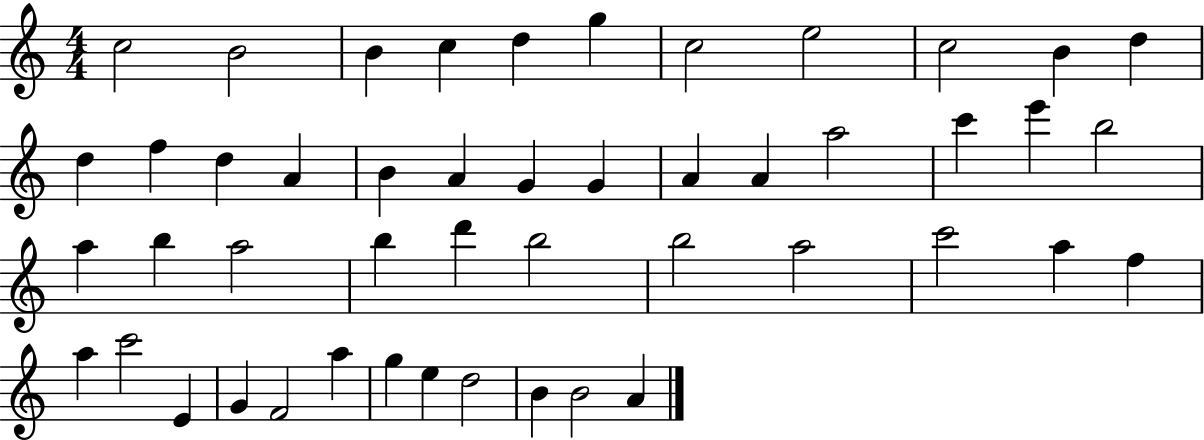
X:1
T:
M:4/4
L:1/8
K:C
c4 B4 | B2 c2 d2 g2 | c4 e4 | c4 B2 d2 |
d2 f2 d2 A2 | B2 A2 G2 G2 | A2 A2 a4 | c'2 e'2 b4 |
a2 b2 a4 | b2 d'2 b4 | b4 a4 | c'4 a2 f2 |
a2 c'4 E2 | G2 F4 a2 | g2 e2 d4 | B2 B4 A2 |]